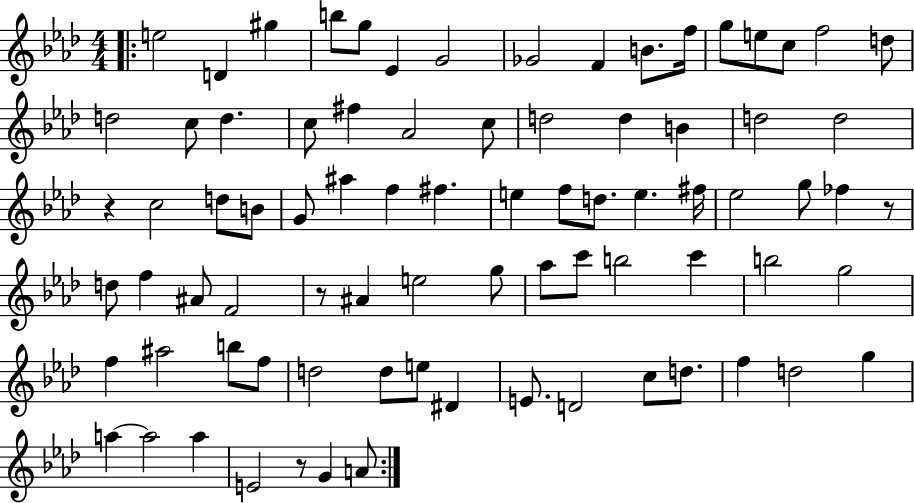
E5/h D4/q G#5/q B5/e G5/e Eb4/q G4/h Gb4/h F4/q B4/e. F5/s G5/e E5/e C5/e F5/h D5/e D5/h C5/e D5/q. C5/e F#5/q Ab4/h C5/e D5/h D5/q B4/q D5/h D5/h R/q C5/h D5/e B4/e G4/e A#5/q F5/q F#5/q. E5/q F5/e D5/e. E5/q. F#5/s Eb5/h G5/e Fb5/q R/e D5/e F5/q A#4/e F4/h R/e A#4/q E5/h G5/e Ab5/e C6/e B5/h C6/q B5/h G5/h F5/q A#5/h B5/e F5/e D5/h D5/e E5/e D#4/q E4/e. D4/h C5/e D5/e. F5/q D5/h G5/q A5/q A5/h A5/q E4/h R/e G4/q A4/e